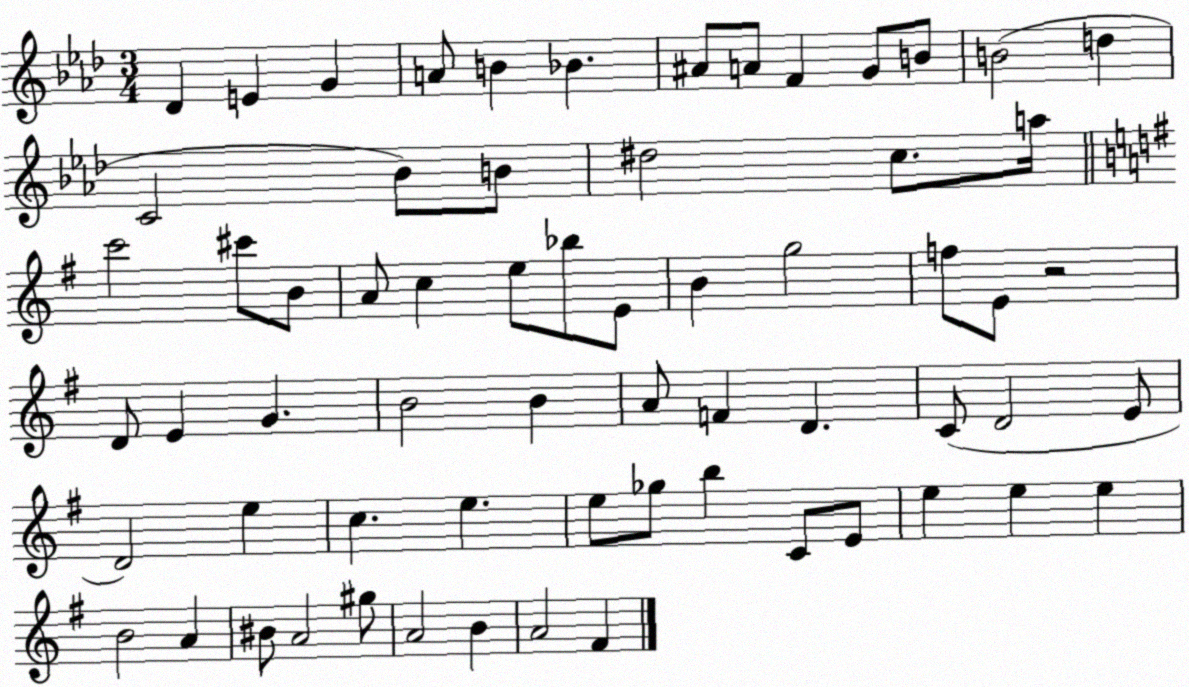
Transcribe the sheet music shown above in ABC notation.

X:1
T:
M:3/4
L:1/8
K:Ab
D2 =E2 G2 | =A =B2 _B3 | ^A =A F2 G =B | (=B4 =d2 |
C4 B) =B | ^d4 c3/2 =a/2 ||
K:G
c'4 ^c' B | A c2 e _b E | B2 g4 | =f E z4 |
D E2 G3 | B4 B2 | A =F2 D3 | (C D4 E |
D4) e2 | c3 e3 | e _g b2 C E | e2 e2 e2 |
B4 A2 | ^B A4 ^g | A4 B2 | A4 F2 |]